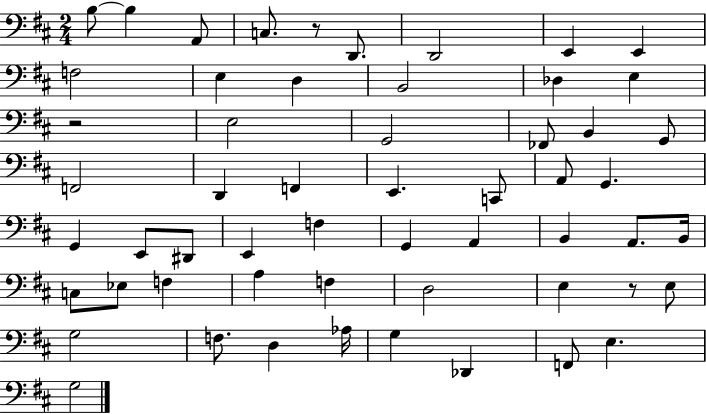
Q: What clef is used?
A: bass